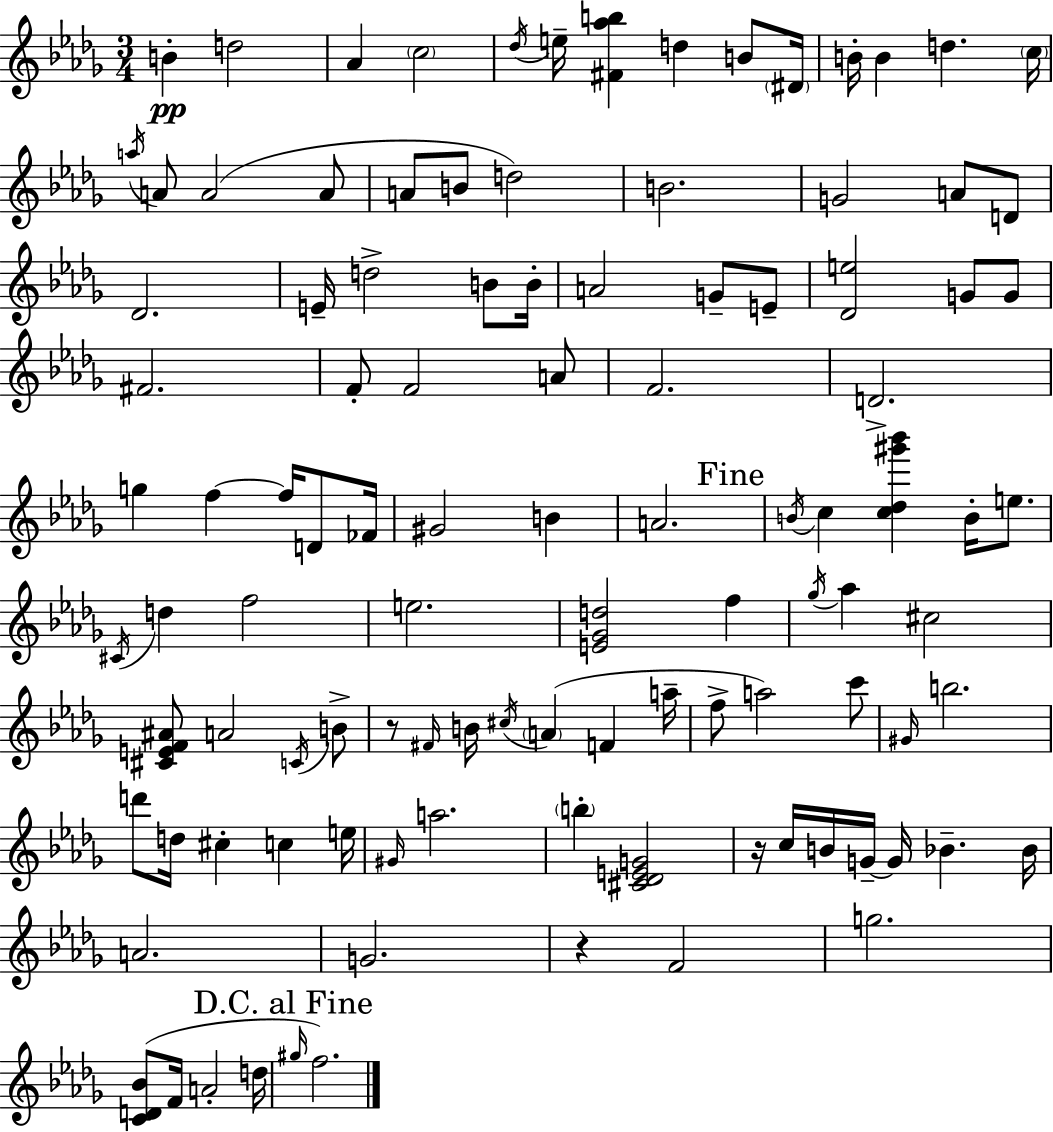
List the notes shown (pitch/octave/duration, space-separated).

B4/q D5/h Ab4/q C5/h {Db5/s} E5/s [F#4,Ab5,B5]/q D5/q B4/e D#4/s B4/s B4/q D5/q. C5/s {A5/s} A4/e A4/h A4/e A4/e B4/e D5/h B4/h. G4/h A4/e D4/e Db4/h. E4/s D5/h B4/e B4/s A4/h G4/e E4/e [Db4,E5]/h G4/e G4/e F#4/h. F4/e F4/h A4/e F4/h. D4/h. G5/q F5/q F5/s D4/e Fb4/s G#4/h B4/q A4/h. {B4/s} C5/q [C5,Db5,G#6,Bb6]/q B4/s E5/e. {C#4/s} D5/q F5/h E5/h. [E4,Gb4,D5]/h F5/q {Gb5/s} Ab5/q C#5/h [C#4,E4,F4,A#4]/e A4/h {C4/s} B4/e R/e {F#4/s} B4/s {C#5/s} A4/q F4/q A5/s F5/e A5/h C6/e {G#4/s} B5/h. D6/e D5/s C#5/q C5/q E5/s {G#4/s} A5/h. B5/q [C#4,Db4,E4,G4]/h R/s C5/s B4/s G4/s G4/s Bb4/q. Bb4/s A4/h. G4/h. R/q F4/h G5/h. [C4,D4,Bb4]/e F4/s A4/h D5/s {G#5/s} F5/h.